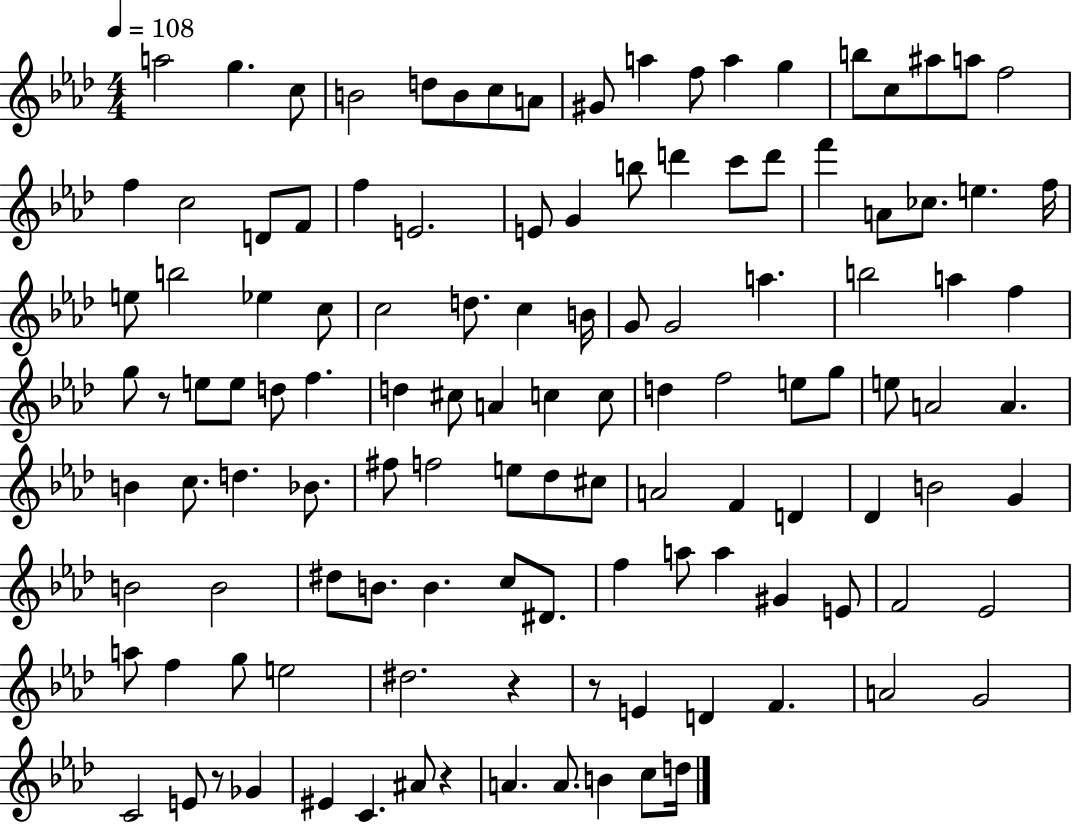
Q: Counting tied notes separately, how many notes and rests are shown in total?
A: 121